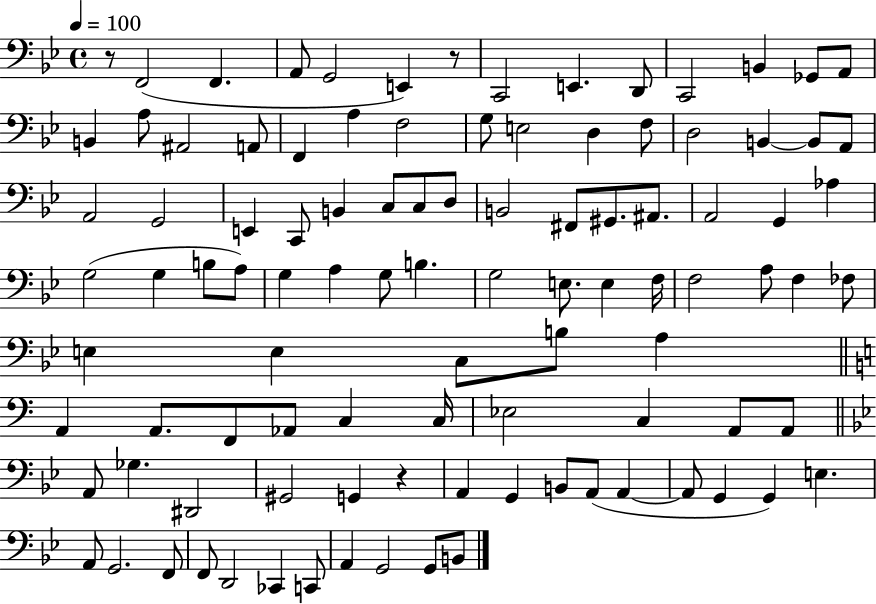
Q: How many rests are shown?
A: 3